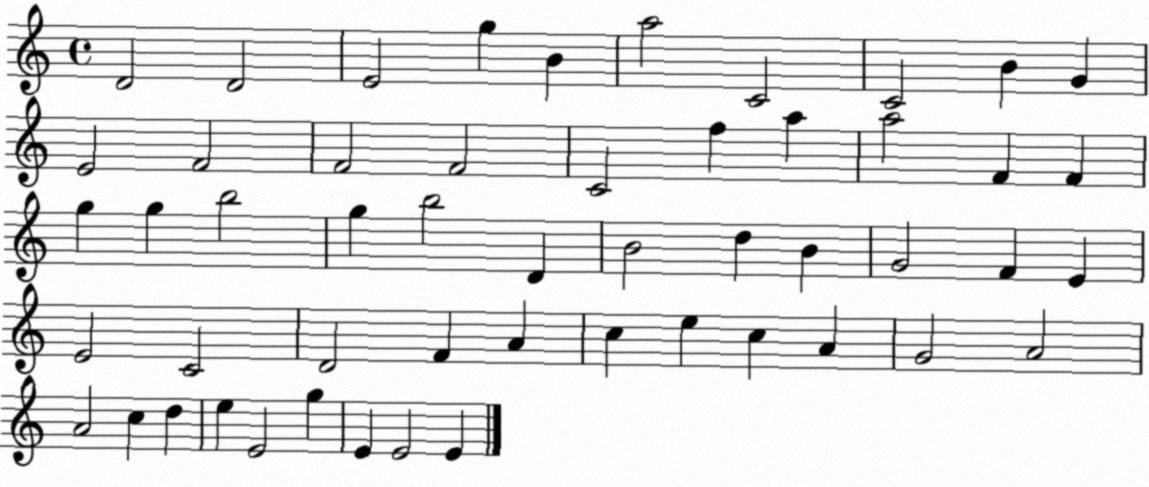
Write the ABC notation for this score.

X:1
T:
M:C
L:1/8
K:C
D4 D4 | E4 g2 B2 | a4 C4 | C4 B2 G2 |
E4 F4 | F4 F4 | C4 f2 a2 | a4 F2 F2 |
g2 g2 b4 | g2 b4 D2 | B4 d2 B2 | G4 F2 E2 |
E4 C4 | D4 F2 A2 | c2 e2 c2 A2 | G4 A4 |
A4 c2 d2 | e2 E4 g2 | E2 E4 E2 |]